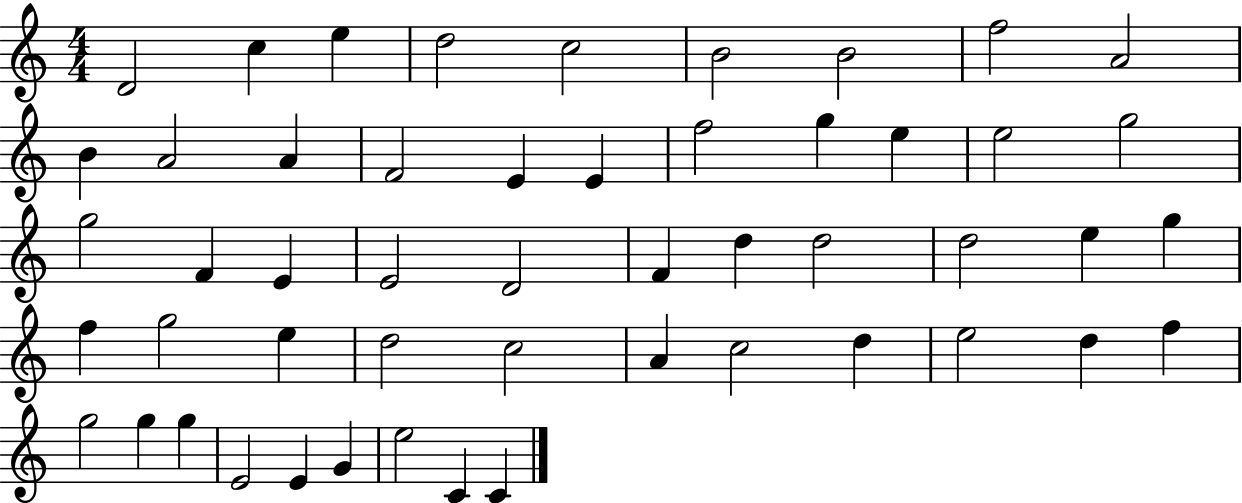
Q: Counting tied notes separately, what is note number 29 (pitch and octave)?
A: D5